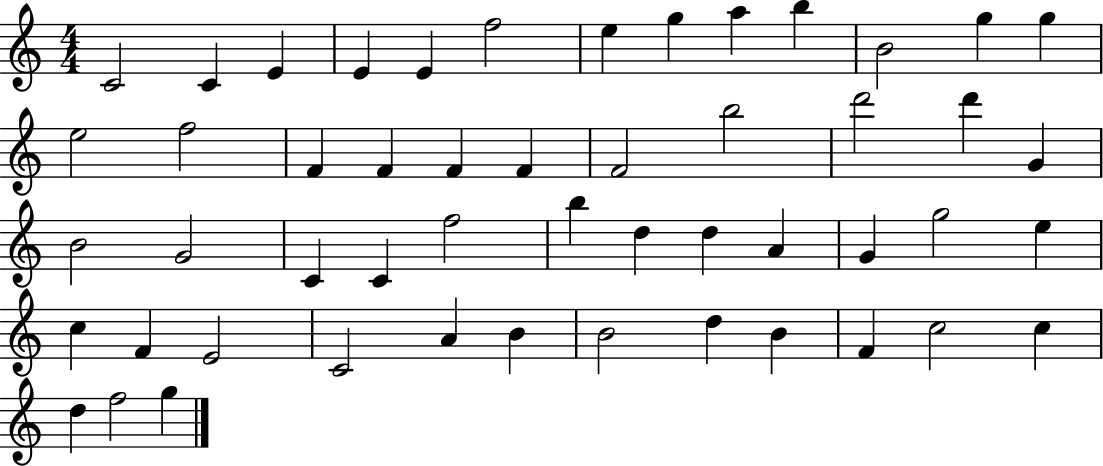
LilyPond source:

{
  \clef treble
  \numericTimeSignature
  \time 4/4
  \key c \major
  c'2 c'4 e'4 | e'4 e'4 f''2 | e''4 g''4 a''4 b''4 | b'2 g''4 g''4 | \break e''2 f''2 | f'4 f'4 f'4 f'4 | f'2 b''2 | d'''2 d'''4 g'4 | \break b'2 g'2 | c'4 c'4 f''2 | b''4 d''4 d''4 a'4 | g'4 g''2 e''4 | \break c''4 f'4 e'2 | c'2 a'4 b'4 | b'2 d''4 b'4 | f'4 c''2 c''4 | \break d''4 f''2 g''4 | \bar "|."
}